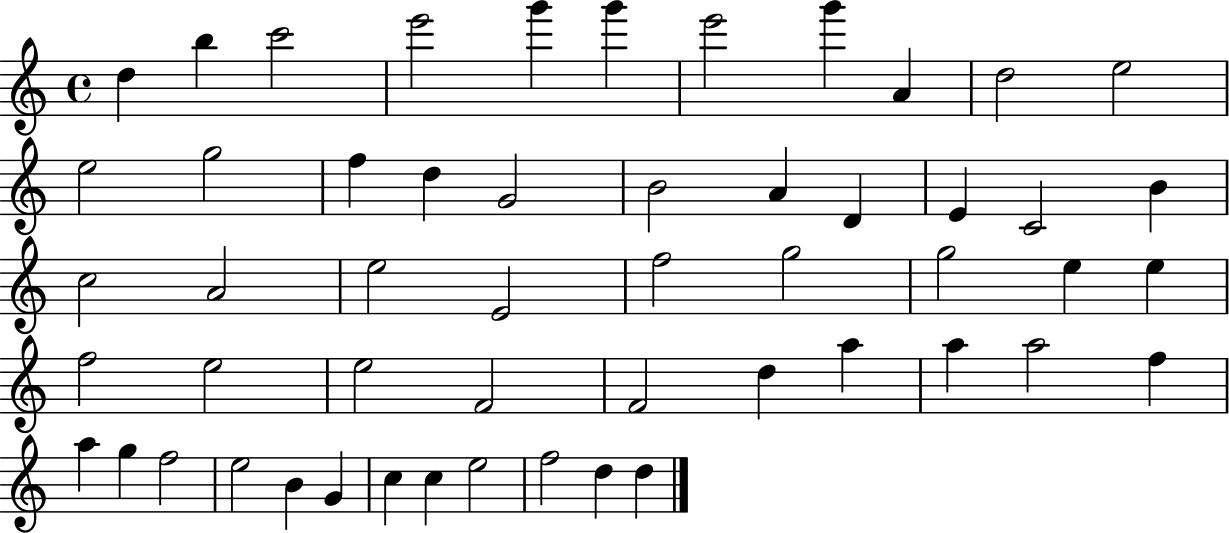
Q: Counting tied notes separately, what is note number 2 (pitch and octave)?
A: B5